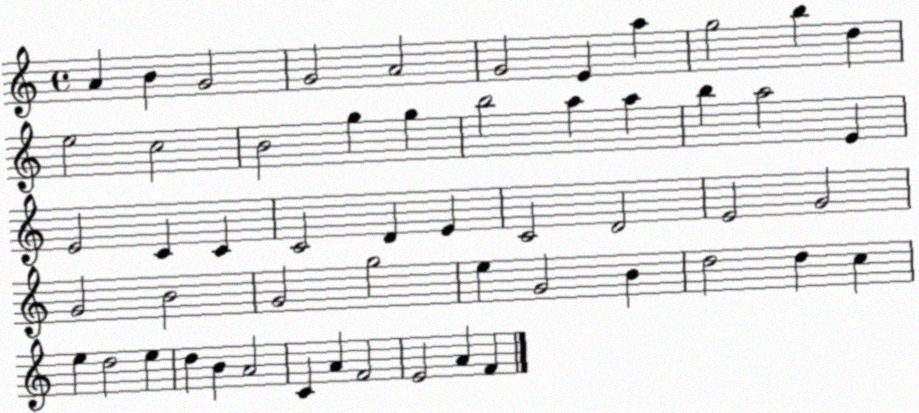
X:1
T:
M:C
L:1/8
K:C
A2 B2 G4 | G4 A4 | G4 E2 a2 | g4 b2 d2 |
e4 c4 | B4 g2 g2 | b4 a2 a2 | b2 a4 E2 |
E4 C2 C2 | C4 D2 E2 | C4 D4 | E4 G4 |
G4 B4 | G4 g4 | e2 G4 B2 | d4 d2 c2 |
e2 d4 e2 | d2 B2 A4 | C2 A2 F4 | E4 A2 F2 |]